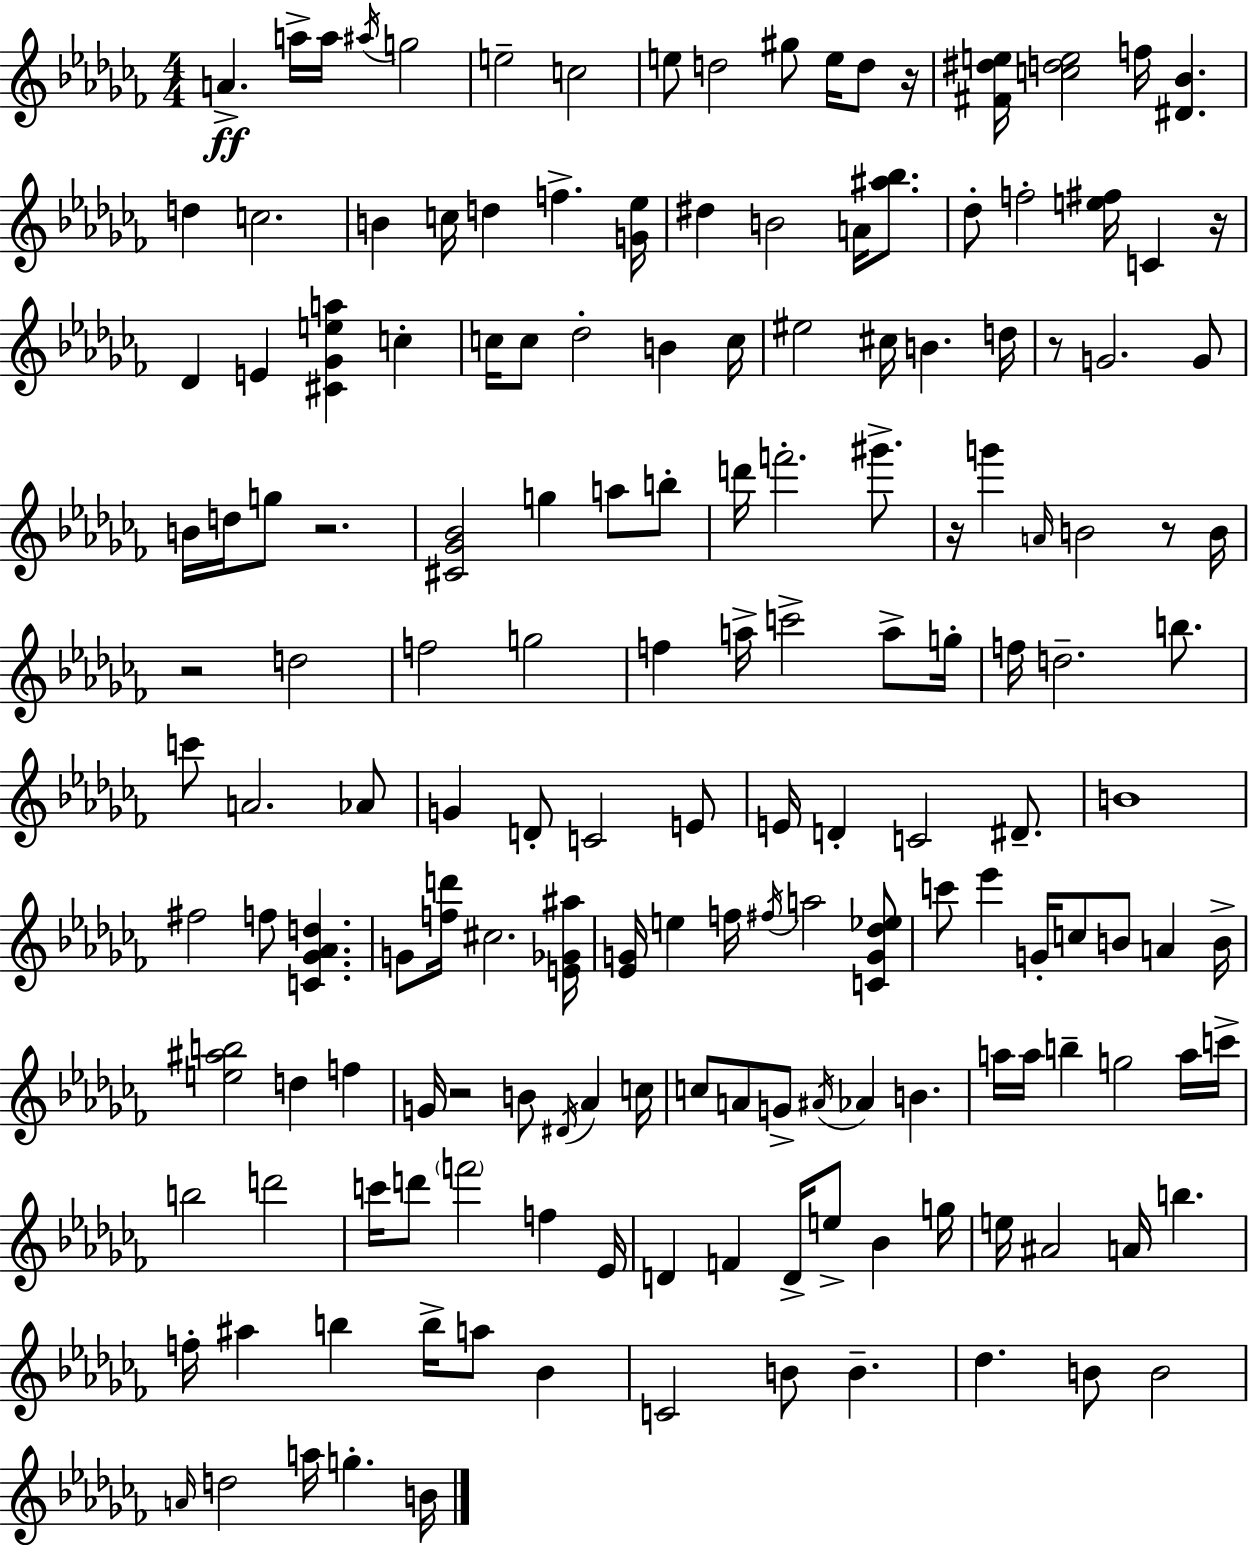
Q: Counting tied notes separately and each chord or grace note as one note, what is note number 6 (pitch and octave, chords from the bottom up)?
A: E5